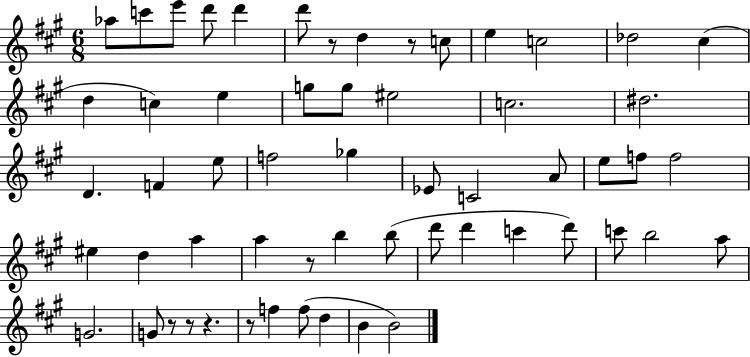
Ab5/e C6/e E6/e D6/e D6/q D6/e R/e D5/q R/e C5/e E5/q C5/h Db5/h C#5/q D5/q C5/q E5/q G5/e G5/e E#5/h C5/h. D#5/h. D4/q. F4/q E5/e F5/h Gb5/q Eb4/e C4/h A4/e E5/e F5/e F5/h E#5/q D5/q A5/q A5/q R/e B5/q B5/e D6/e D6/q C6/q D6/e C6/e B5/h A5/e G4/h. G4/e R/e R/e R/q. R/e F5/q F5/e D5/q B4/q B4/h